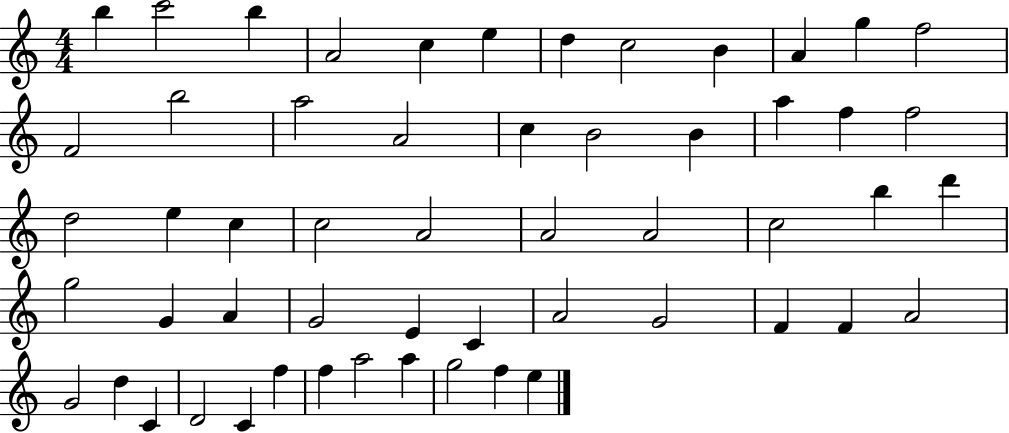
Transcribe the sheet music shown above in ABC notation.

X:1
T:
M:4/4
L:1/8
K:C
b2 c'4 b2 | A4 c2 e2 | d2 c4 B2 | A2 g2 f4 |
F4 b4 | a4 A4 | c2 B4 B2 | a2 f2 f4 |
d4 e2 c2 | c4 A4 | A4 A4 | c4 b2 d'2 |
g4 G2 A2 | G4 E2 C2 | A4 G4 | F2 F2 A4 |
G4 d2 C2 | D4 C2 f2 | f2 a4 a2 | g4 f2 e2 |]